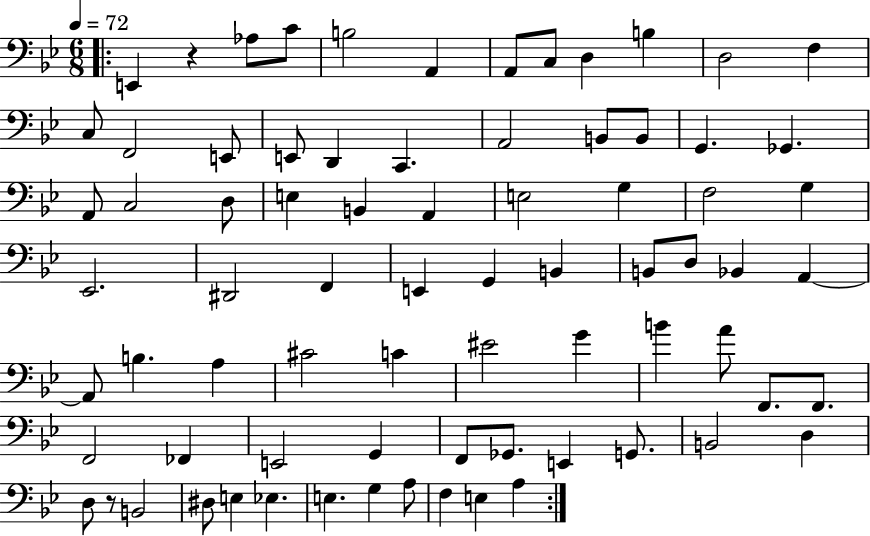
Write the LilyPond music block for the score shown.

{
  \clef bass
  \numericTimeSignature
  \time 6/8
  \key bes \major
  \tempo 4 = 72
  \repeat volta 2 { \bar ".|:" e,4 r4 aes8 c'8 | b2 a,4 | a,8 c8 d4 b4 | d2 f4 | \break c8 f,2 e,8 | e,8 d,4 c,4. | a,2 b,8 b,8 | g,4. ges,4. | \break a,8 c2 d8 | e4 b,4 a,4 | e2 g4 | f2 g4 | \break ees,2. | dis,2 f,4 | e,4 g,4 b,4 | b,8 d8 bes,4 a,4~ | \break a,8 b4. a4 | cis'2 c'4 | eis'2 g'4 | b'4 a'8 f,8. f,8. | \break f,2 fes,4 | e,2 g,4 | f,8 ges,8. e,4 g,8. | b,2 d4 | \break d8 r8 b,2 | dis8 e4 ees4. | e4. g4 a8 | f4 e4 a4 | \break }
}